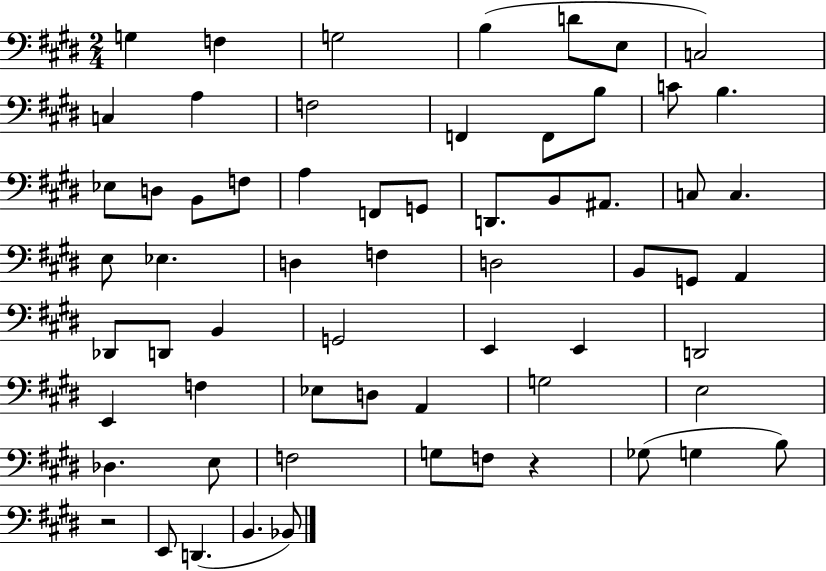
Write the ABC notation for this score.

X:1
T:
M:2/4
L:1/8
K:E clef=bass
=G,2 =F,2 | =G,4 | (B,2 =D E, | =C,4) |
=C,2 A,2 | =F,4 | =F,,2 =F,, B, | =C B,3 |
_E, =D, B,, =F, | A,2 =F,, =G,, | =D,,3/2 B,, ^A,,3/2 | =C, =C,3 |
E, _E,3 | =D,2 =F,2 | =D,4 | B,, =G,, A,,2 |
_D,, =D,, B,,2 | =G,,4 | E,,2 E,,2 | =D,,4 |
E,,2 =F,2 | _E, =D, A,,2 | =G,4 | E,4 |
_D,3 E, | =F,4 | =G, =F, z2 | (_G, =G,2 B,) |
z4 | E,, (=D,,3 | B,,3 _B,,) |]